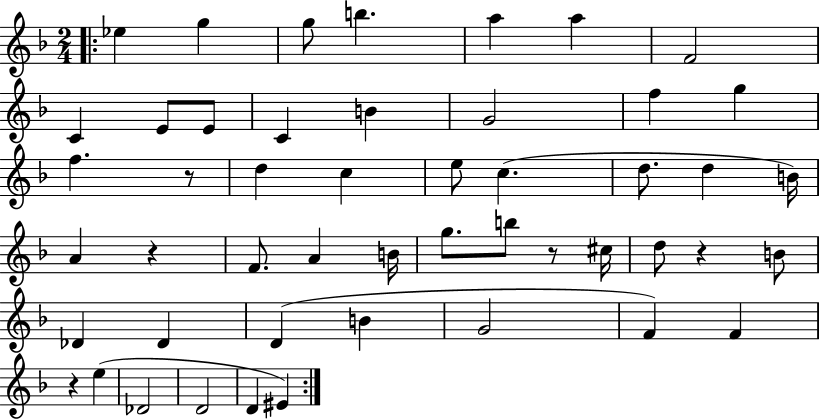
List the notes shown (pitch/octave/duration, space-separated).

Eb5/q G5/q G5/e B5/q. A5/q A5/q F4/h C4/q E4/e E4/e C4/q B4/q G4/h F5/q G5/q F5/q. R/e D5/q C5/q E5/e C5/q. D5/e. D5/q B4/s A4/q R/q F4/e. A4/q B4/s G5/e. B5/e R/e C#5/s D5/e R/q B4/e Db4/q Db4/q D4/q B4/q G4/h F4/q F4/q R/q E5/q Db4/h D4/h D4/q E#4/q